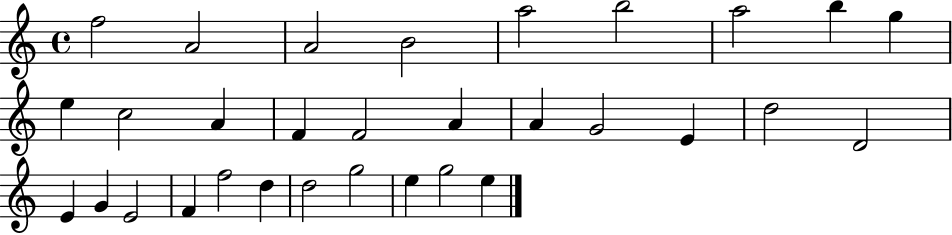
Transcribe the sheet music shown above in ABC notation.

X:1
T:
M:C
L:1/8
K:C
f4 A4 | A4 B4 | a4 b4 | a4 b2 g2 |
e2 c4 A2 | F2 F4 A2 | A2 G4 E2 | d4 D4 |
E2 G2 E4 | F2 f4 d2 | d4 g4 | e2 g4 e2 |]